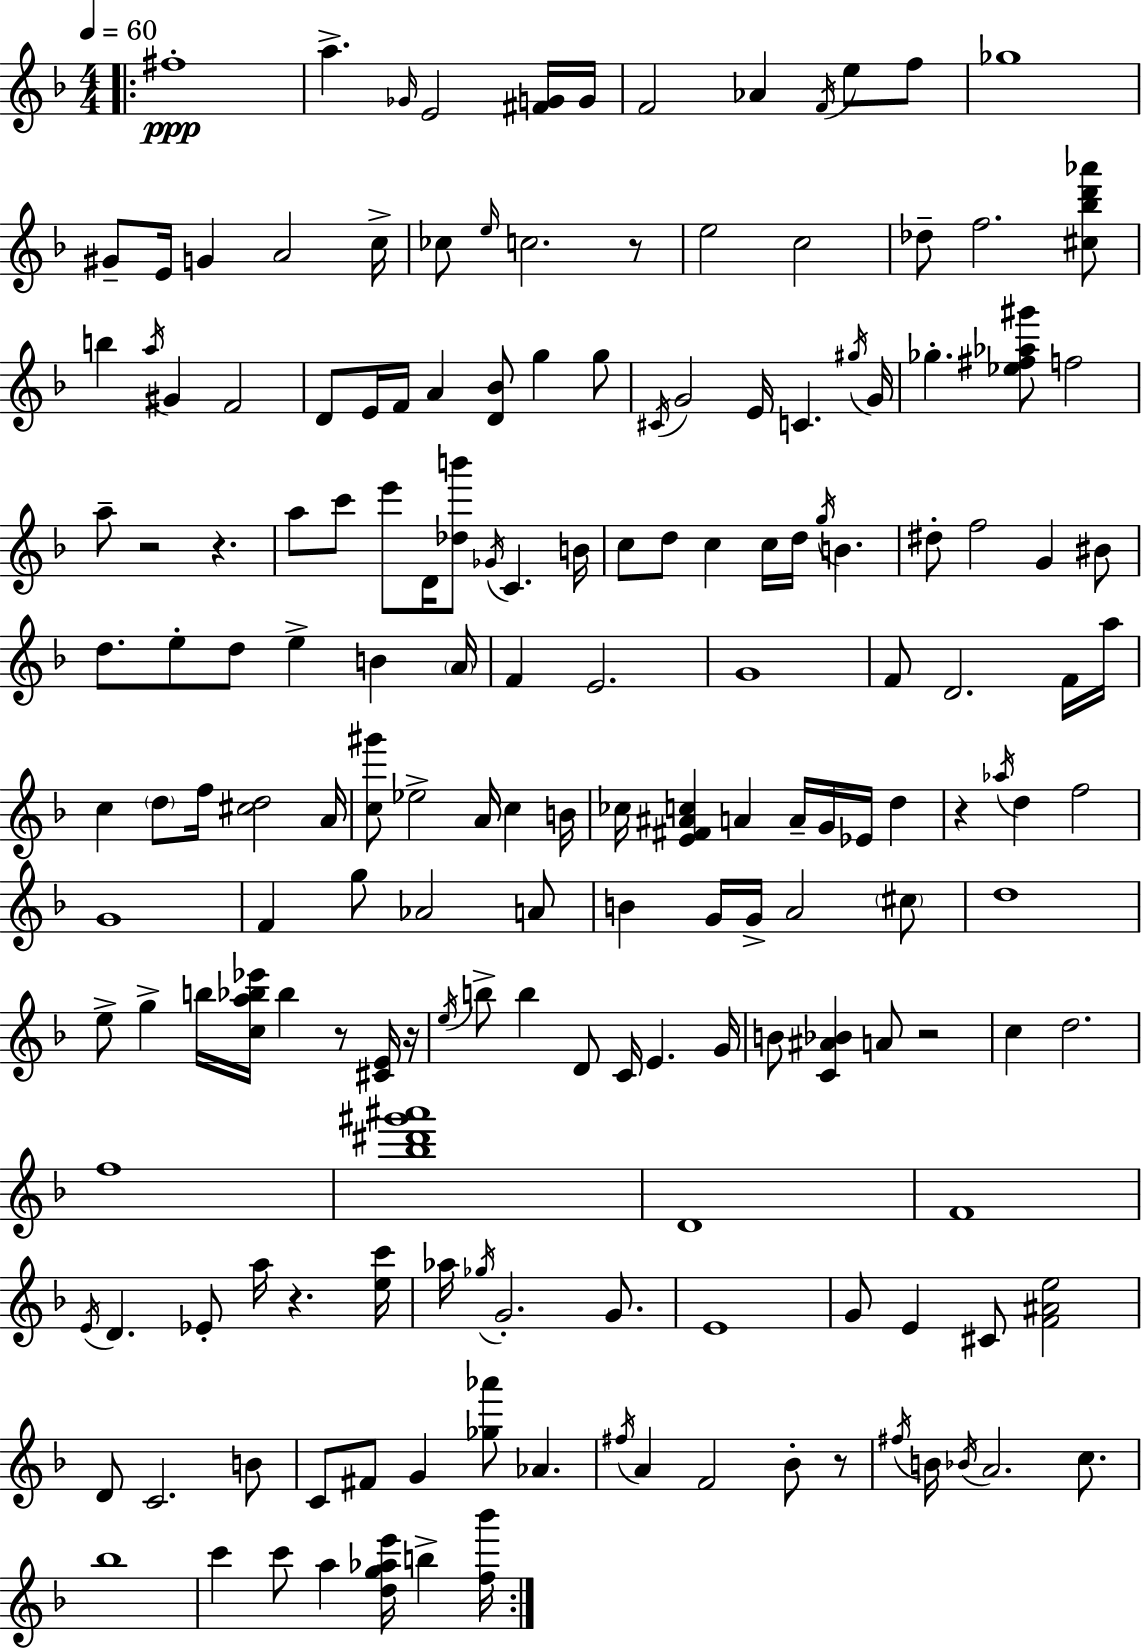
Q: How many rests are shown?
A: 9